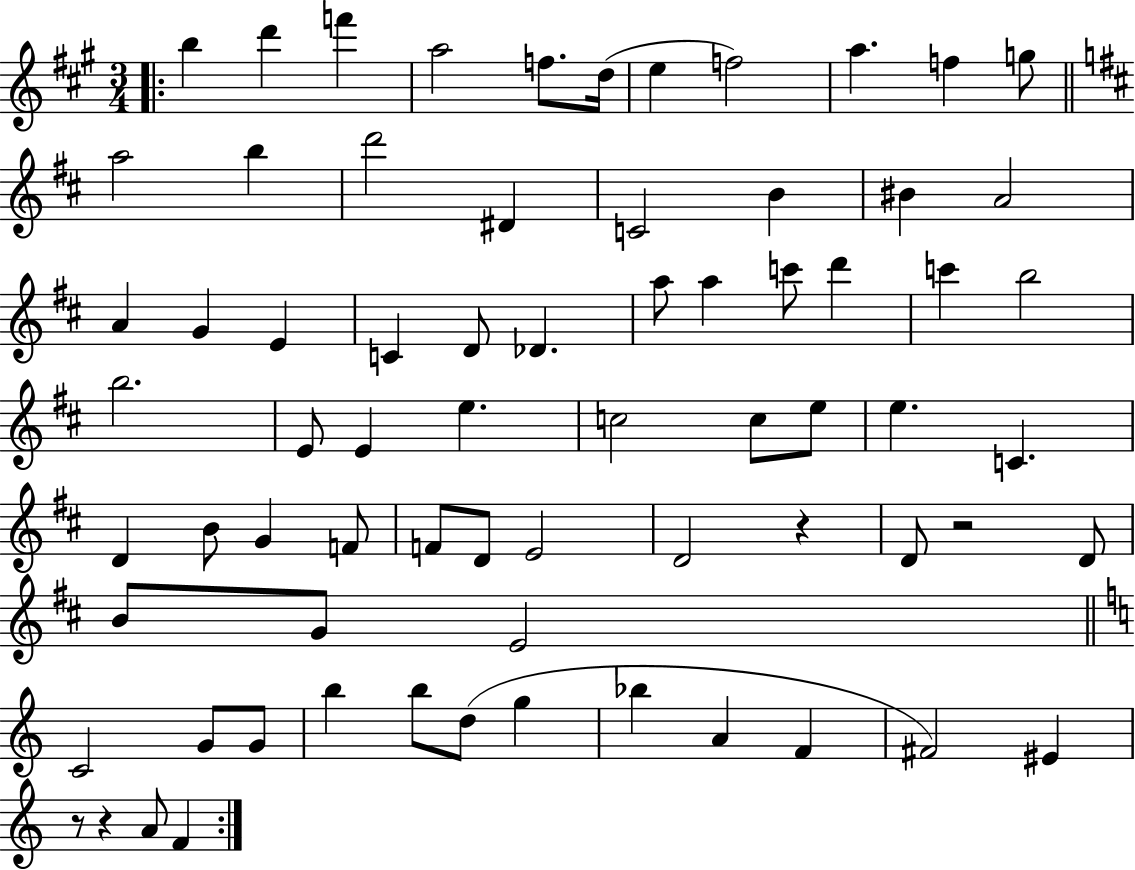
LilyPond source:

{
  \clef treble
  \numericTimeSignature
  \time 3/4
  \key a \major
  \repeat volta 2 { \bar ".|:" b''4 d'''4 f'''4 | a''2 f''8. d''16( | e''4 f''2) | a''4. f''4 g''8 | \break \bar "||" \break \key d \major a''2 b''4 | d'''2 dis'4 | c'2 b'4 | bis'4 a'2 | \break a'4 g'4 e'4 | c'4 d'8 des'4. | a''8 a''4 c'''8 d'''4 | c'''4 b''2 | \break b''2. | e'8 e'4 e''4. | c''2 c''8 e''8 | e''4. c'4. | \break d'4 b'8 g'4 f'8 | f'8 d'8 e'2 | d'2 r4 | d'8 r2 d'8 | \break b'8 g'8 e'2 | \bar "||" \break \key a \minor c'2 g'8 g'8 | b''4 b''8 d''8( g''4 | bes''4 a'4 f'4 | fis'2) eis'4 | \break r8 r4 a'8 f'4 | }
}